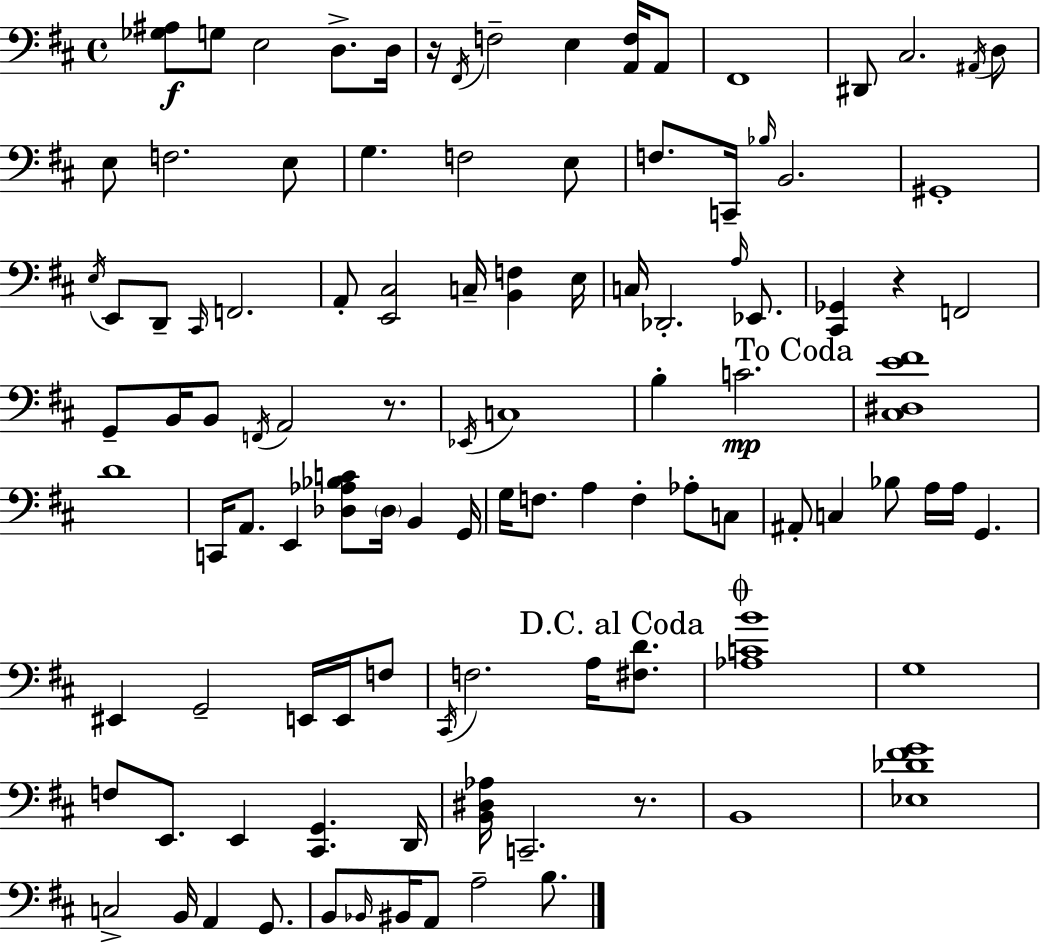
{
  \clef bass
  \time 4/4
  \defaultTimeSignature
  \key d \major
  <ges ais>8\f g8 e2 d8.-> d16 | r16 \acciaccatura { fis,16 } f2-- e4 <a, f>16 a,8 | fis,1 | dis,8 cis2. \acciaccatura { ais,16 } d8 | \break e8 f2. e8 | g4. f2 e8 | f8. c,16-- \grace { bes16 } b,2. | gis,1-. | \break \acciaccatura { e16 } e,8 d,8-- \grace { cis,16 } f,2. | a,8-. <e, cis>2 c16-- <b, f>4 e16 | c16 des,2.-. \grace { a16 } ees,8. | <cis, ges,>4 r4 f,2 | \break g,8-- b,16 b,8 \acciaccatura { f,16 } a,2 r8. | \acciaccatura { ees,16 } c1 | b4-. c'2.\mp | \once \override Score.RehearsalMark.break-visibility = #begin-of-line-invisible \once \override Score.RehearsalMark.self-alignment-X = #RIGHT \mark "To Coda" <cis dis e' fis'>1 | \break d'1 | c,16 a,8. e,4 <des aes bes c'>8 \parenthesize des16 b,4 g,16 | g16 f8. a4 f4-. aes8-. c8 | ais,8-. c4 bes8 a16 a16 g,4. | \break eis,4 g,2-- e,16 e,16 f8 | \acciaccatura { cis,16 } f2. a16 <fis d'>8. | \once \override Score.RehearsalMark.break-visibility = #begin-of-line-invisible \once \override Score.RehearsalMark.self-alignment-X = #RIGHT \mark "D.C. al Coda" <>^\markup { \musicglyph "scripts.coda" } <aes c' b'>1 | g1 | \break f8 e,8. e,4 <cis, g,>4. d,16 | <b, dis aes>16 c,2.-- r8. | b,1 | <ees des' fis' g'>1 | \break c2-> b,16 a,4 g,8. | b,8 \grace { bes,16 } bis,16 a,8 a2-- b8. | \bar "|."
}